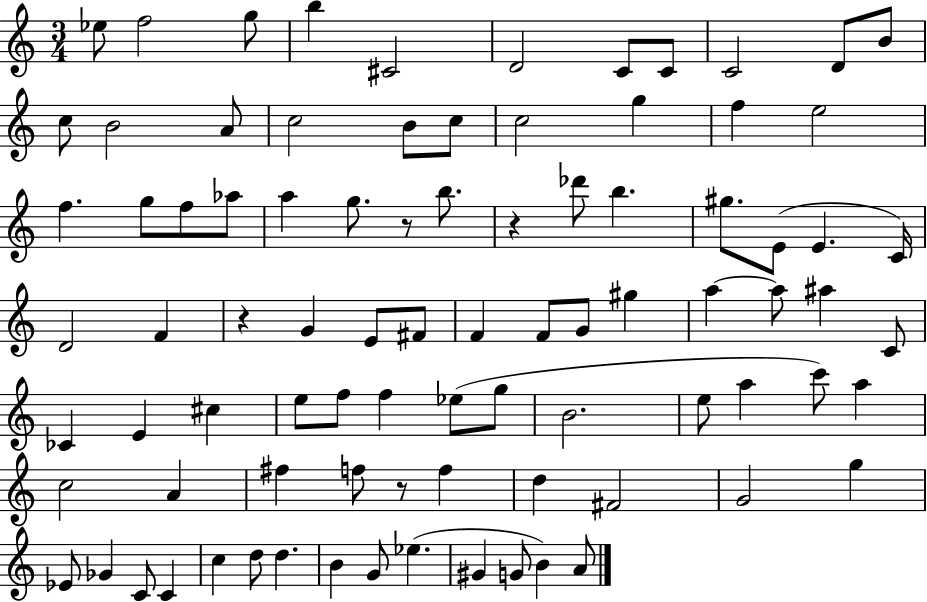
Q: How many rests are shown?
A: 4